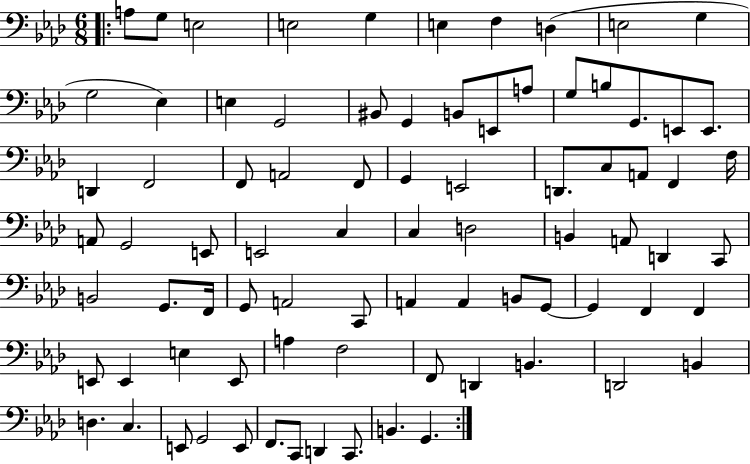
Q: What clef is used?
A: bass